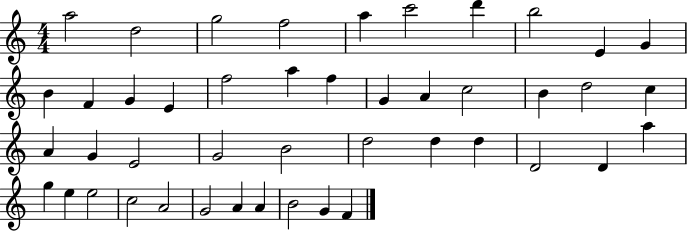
X:1
T:
M:4/4
L:1/8
K:C
a4 d4 | g4 f4 | a2 c'4 d'2 | b4 E2 G2 |
B2 F2 G2 E2 | f4 a2 f2 | G2 A2 c4 | B2 d4 c2 |
A2 G2 E4 | G4 B4 | d4 d2 d2 | D4 D2 a2 |
g2 e2 e4 | c4 A4 | G4 A2 A2 | B4 G2 F2 |]